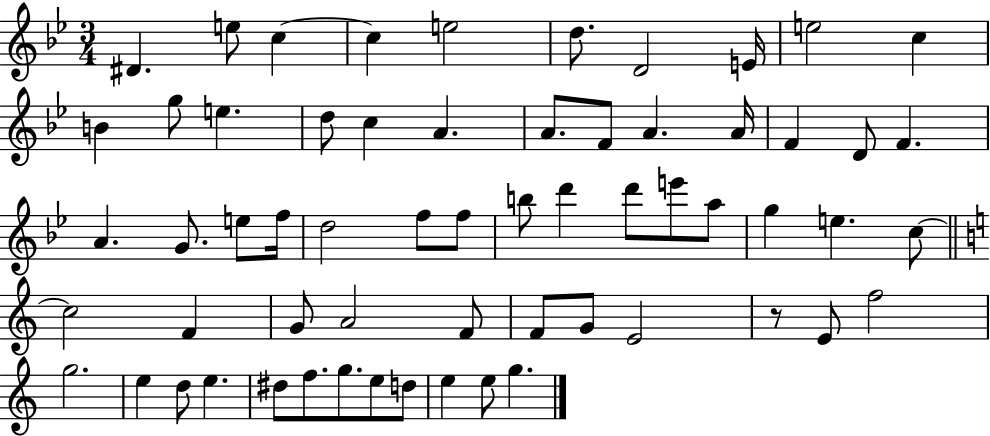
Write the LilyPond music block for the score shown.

{
  \clef treble
  \numericTimeSignature
  \time 3/4
  \key bes \major
  dis'4. e''8 c''4~ | c''4 e''2 | d''8. d'2 e'16 | e''2 c''4 | \break b'4 g''8 e''4. | d''8 c''4 a'4. | a'8. f'8 a'4. a'16 | f'4 d'8 f'4. | \break a'4. g'8. e''8 f''16 | d''2 f''8 f''8 | b''8 d'''4 d'''8 e'''8 a''8 | g''4 e''4. c''8~ | \break \bar "||" \break \key c \major c''2 f'4 | g'8 a'2 f'8 | f'8 g'8 e'2 | r8 e'8 f''2 | \break g''2. | e''4 d''8 e''4. | dis''8 f''8. g''8. e''8 d''8 | e''4 e''8 g''4. | \break \bar "|."
}